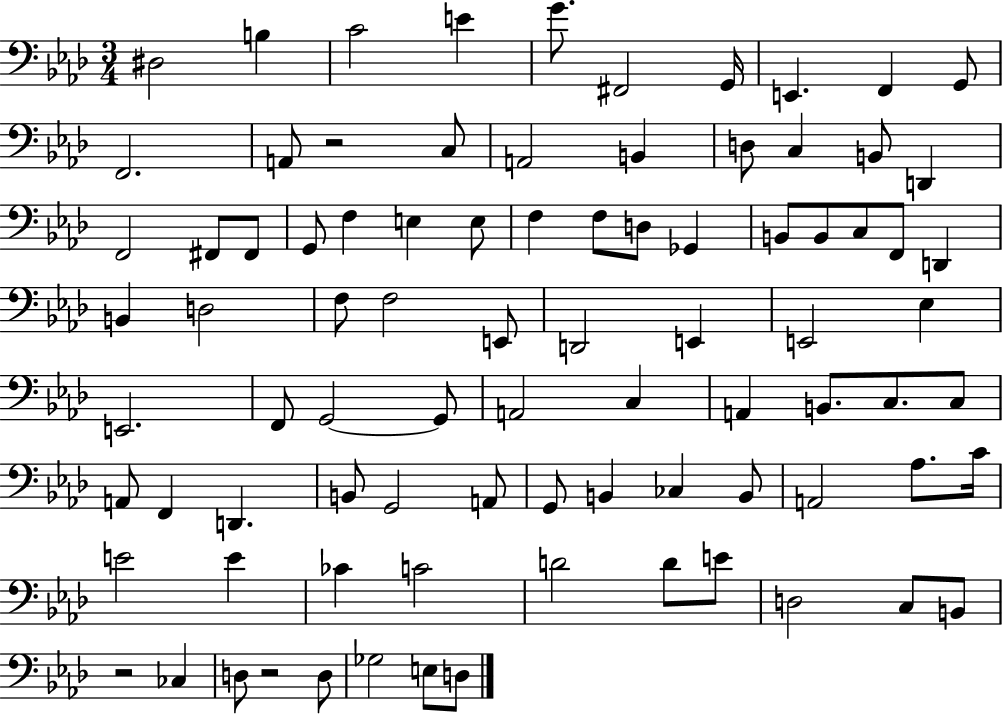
D#3/h B3/q C4/h E4/q G4/e. F#2/h G2/s E2/q. F2/q G2/e F2/h. A2/e R/h C3/e A2/h B2/q D3/e C3/q B2/e D2/q F2/h F#2/e F#2/e G2/e F3/q E3/q E3/e F3/q F3/e D3/e Gb2/q B2/e B2/e C3/e F2/e D2/q B2/q D3/h F3/e F3/h E2/e D2/h E2/q E2/h Eb3/q E2/h. F2/e G2/h G2/e A2/h C3/q A2/q B2/e. C3/e. C3/e A2/e F2/q D2/q. B2/e G2/h A2/e G2/e B2/q Cb3/q B2/e A2/h Ab3/e. C4/s E4/h E4/q Cb4/q C4/h D4/h D4/e E4/e D3/h C3/e B2/e R/h Cb3/q D3/e R/h D3/e Gb3/h E3/e D3/e